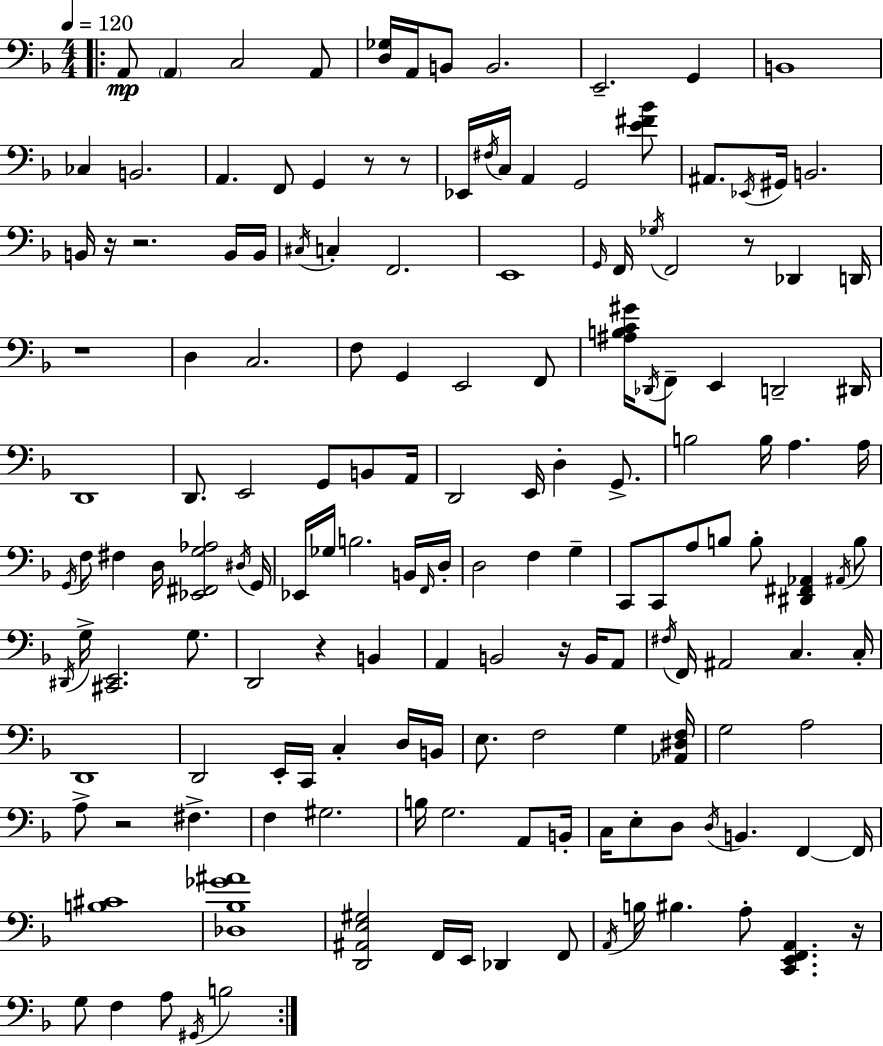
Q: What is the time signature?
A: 4/4